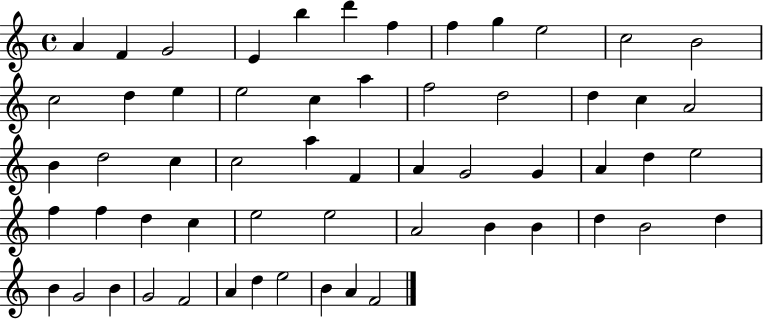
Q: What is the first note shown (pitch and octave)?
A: A4